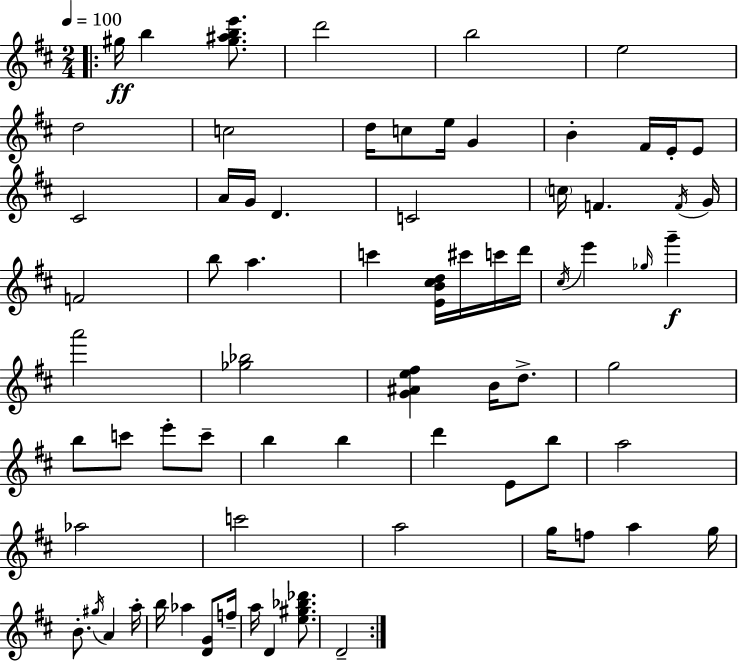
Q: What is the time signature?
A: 2/4